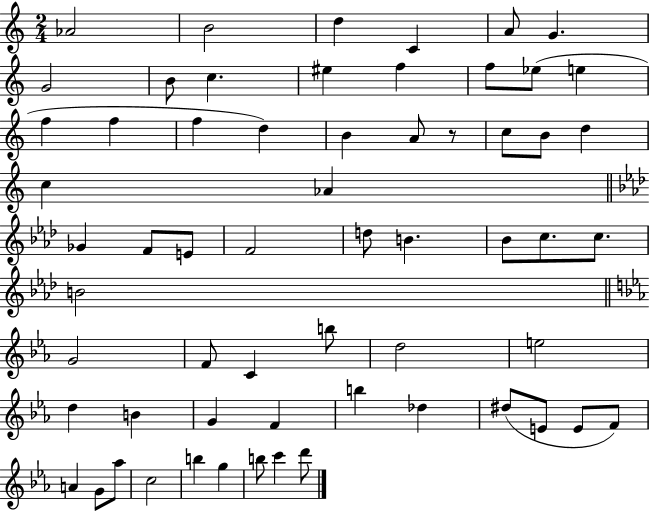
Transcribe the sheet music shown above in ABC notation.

X:1
T:
M:2/4
L:1/8
K:C
_A4 | B4 | d2 C2 | A G3 |
G4 | B c3 | ^e2 f2 | f (_e =e2 |
f2 f2 | f2 d2) | B2 A z | c B d2 |
c2 _A2 ||
K:Fm
_G2 F =E | F4 | =d =B3 | B c3/2 c3/2 |
=B4 ||
K:Eb
G4 | F C2 =b | d4 | =e4 |
d2 =B2 | G2 F2 | =b2 _d2 | (^d =E =E F) |
=A2 G _a | c4 | =b2 g2 | =b c'2 d' |]